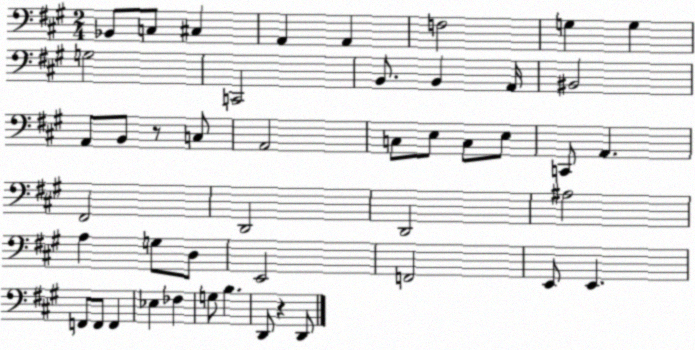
X:1
T:
M:2/4
L:1/8
K:A clef=bass
_B,, =C, ^C,2 | A,,2 A,,2 | =F,4 | =G,2 =G,2 |
=G,4 | =C,,4 | B,,3/2 B,,2 A,,/2 | ^B,,4 |
A,, B,, z =C, | A,,4 | =C, E, =C, E, | =C,, A,,3 |
F,,4 | D,,4 | D,,4 | ^A,4 |
A,2 =G, D, | E,,4 | =F,,4 | E,, E,,3 |
=F,, =F,, =F,,2 | _E,2 _F,2 | =G, B,3 | D,, z2 D,, |]